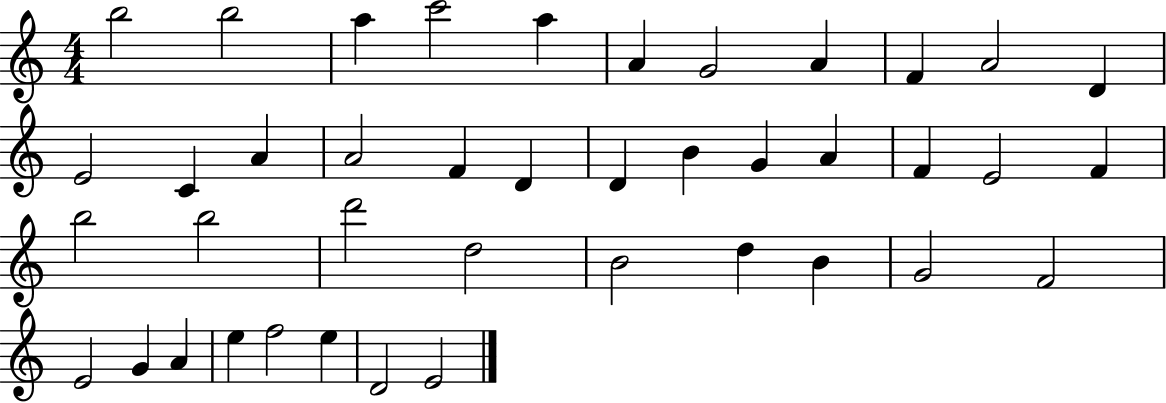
B5/h B5/h A5/q C6/h A5/q A4/q G4/h A4/q F4/q A4/h D4/q E4/h C4/q A4/q A4/h F4/q D4/q D4/q B4/q G4/q A4/q F4/q E4/h F4/q B5/h B5/h D6/h D5/h B4/h D5/q B4/q G4/h F4/h E4/h G4/q A4/q E5/q F5/h E5/q D4/h E4/h